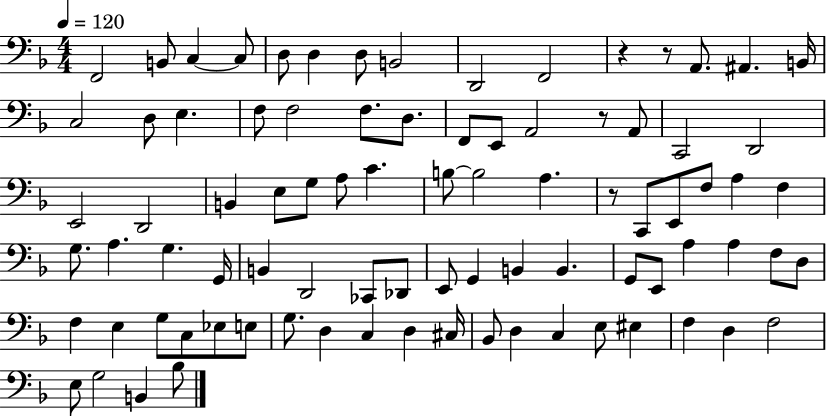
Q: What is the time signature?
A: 4/4